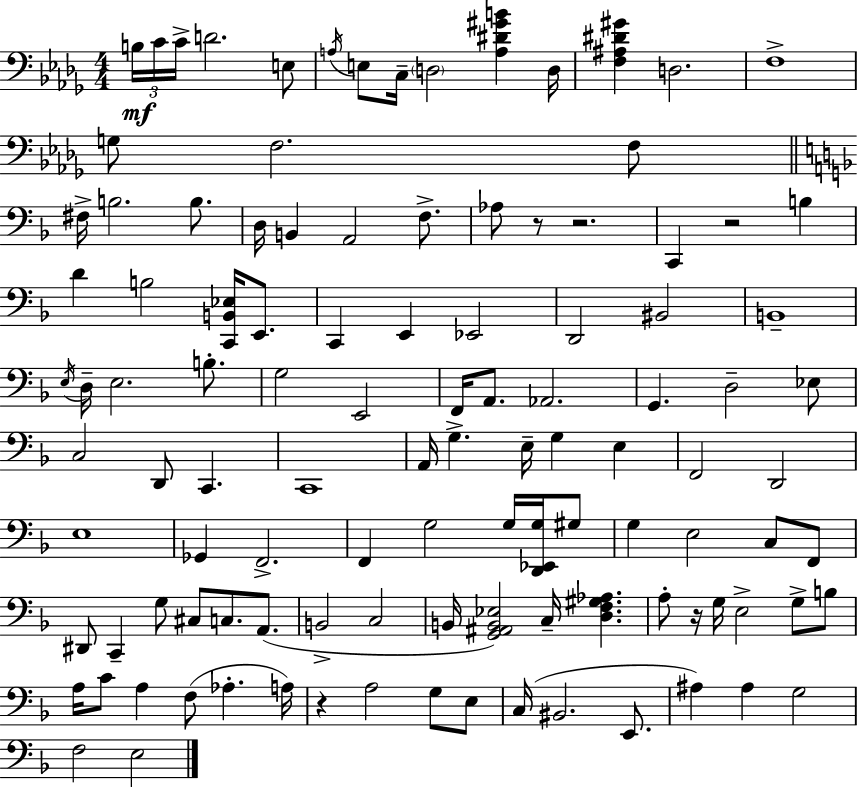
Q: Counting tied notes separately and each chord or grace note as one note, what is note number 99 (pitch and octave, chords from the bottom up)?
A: C3